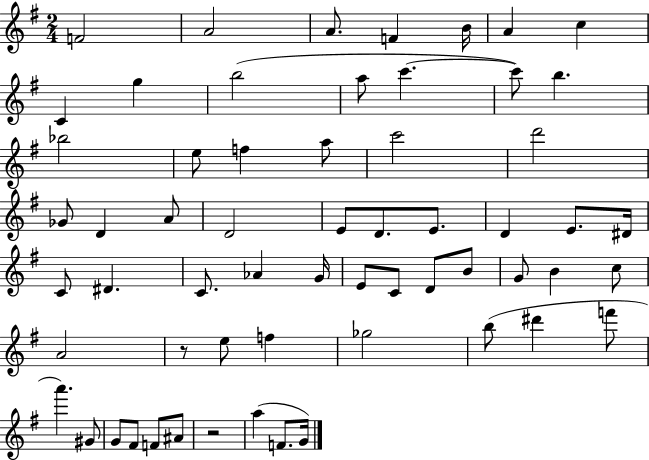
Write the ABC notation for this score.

X:1
T:
M:2/4
L:1/8
K:G
=F4 | A4 | A3/2 =F2 B/2 | A2 c2 |
C2 g2 | (b4 | a c'3- | c') b3 |
_b4 | e =f2 a | c'4 | d'4 |
_G D2 A | D4 | E D3/2 E3/2 | D2 E3/2 ^D/2 |
C ^D3 | C3/2 _A2 G/2 | E C D B | G B2 c |
A4 | z e =f2 | _g4 | (b ^d'2 =f' |
a'3) ^G | G F =F ^A | z4 | (a2 =F3/2 G/2) |]